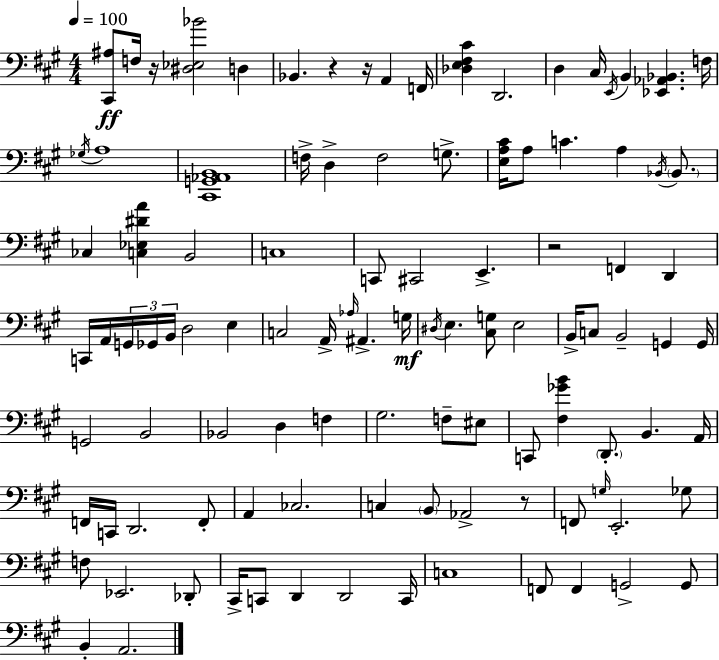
{
  \clef bass
  \numericTimeSignature
  \time 4/4
  \key a \major
  \tempo 4 = 100
  <cis, ais>8\ff f16 r16 <dis ees bes'>2 d4 | bes,4. r4 r16 a,4 f,16 | <des e fis cis'>4 d,2. | d4 cis16 \acciaccatura { e,16 } b,4 <ees, aes, bes,>4. f16 | \break \acciaccatura { ges16 } a1 | <cis, g, aes, b,>1 | f16-> d4-> f2 g8.-> | <e a cis'>16 a8 c'4. a4 \acciaccatura { bes,16 } \parenthesize bes,8. | \break ces4 <c ees dis' a'>4 b,2 | c1 | c,8 cis,2 e,4.-> | r2 f,4 d,4 | \break c,16 a,16 \tuplet 3/2 { g,16 ges,16 b,16 } d2 e4 | c2 a,16-> \grace { aes16 } ais,4.-> g16\mf | \acciaccatura { dis16 } e4. <cis g>8 e2 | b,16-> c8 b,2-- g,4 g,16 | \break g,2 b,2 | bes,2 d4 f4 | gis2. f8-- eis8 | c,8 <fis ges' b'>4 \parenthesize d,8.-. b,4. a,16 | \break f,16 c,16 d,2. f,8-. | a,4 ces2. | c4 \parenthesize b,8 aes,2-> r8 | f,8 \grace { g16 } e,2.-. ges8 | \break f8 ees,2. des,8-. | cis,16-> c,8 d,4 d,2 c,16 | c1 | f,8 f,4 g,2-> g,8 | \break b,4-. a,2. | \bar "|."
}